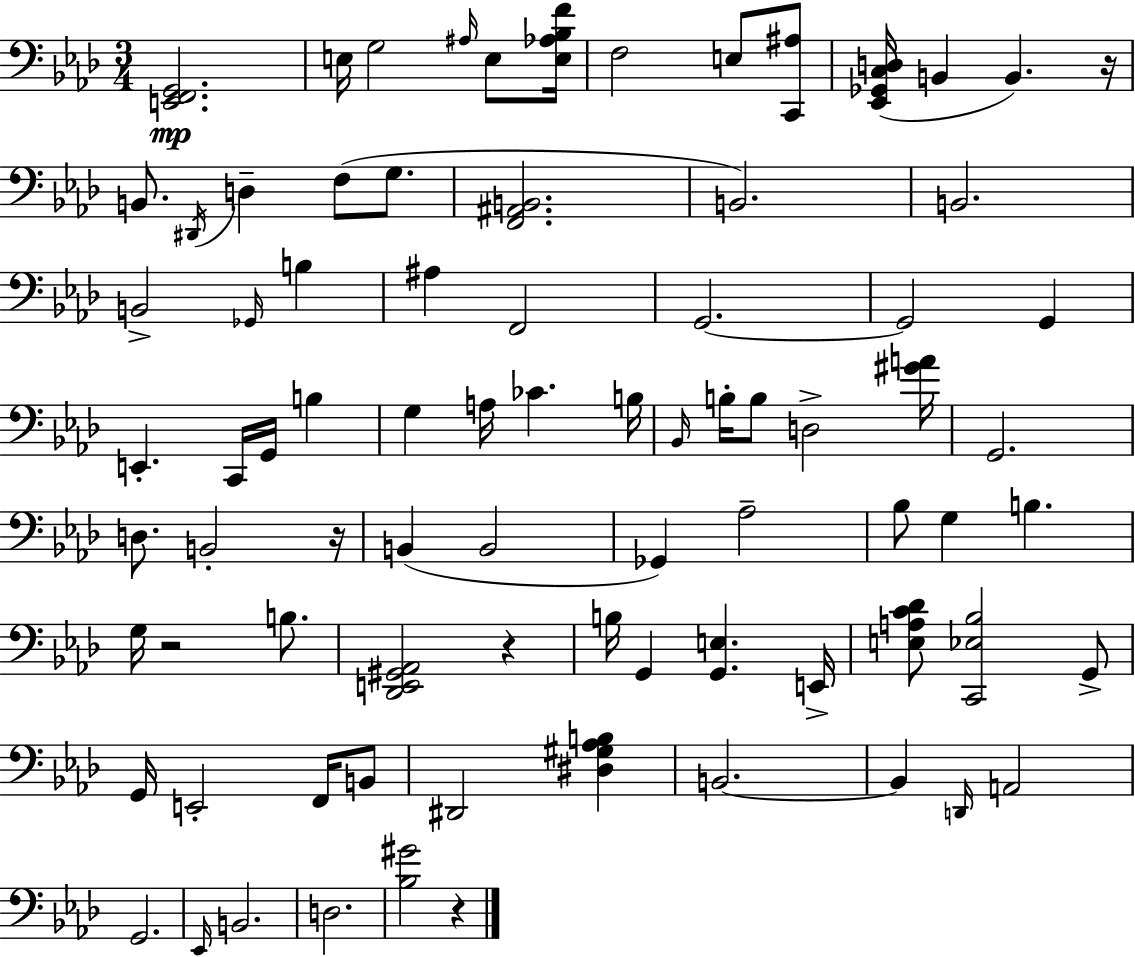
X:1
T:
M:3/4
L:1/8
K:Fm clef=bass
!mp![=E,,F,,G,,]6 | =E,/2 G,4 {^A,/2} =E, [=E,_A,B,F]/2 | F,4 =E, [C,,^A,] | ([E,,_G,,C,=D,]/2 =B,,2 =B,,3) z/2 |
=B,,3/2 {/^D,,/2} !tenuto!=D,2 (F, G,3/2 | [F,,^A,,=B,,]6 | =B,,6) | =B,,6 |
!accent!=B,,4 {_G,,/2} =B,2 | ^A,2 F,,4 | G,,6- | G,,4 G,,2 |
.=E,,3 C,,/2 G,,/2 =B,2 | G,2 =A,/2 _C3 =B,/2 | {B,,/2} .=B,/2 =B, !accent!=D,4 [^G=A]/2 | G,,6 |
=D,3/2 .=B,,4 z/2 | (=B,,2 =B,,4 | _G,,2) !tenuto!A,4 | B, G,2 =B,3 |
G,/2 z4 =B,3/2 | [D,,=E,,^G,,A,,]4 z2 | =B,/2 G,,2 [G,,=E,]3 !accent!=E,,/2 | [=E,=A,CD] [C,,_E,B,]4 !accent!G,, |
G,,/2 .=E,,4 F,,/2 =B,, | ^D,,4 [^D,^G,A,=B,]2 | =B,,6- | =B,,2 {=D,,/2} =A,,4 |
G,,6 | {E,,/2} =B,,6 | =D,6 | [B,^G]4 z2 |]